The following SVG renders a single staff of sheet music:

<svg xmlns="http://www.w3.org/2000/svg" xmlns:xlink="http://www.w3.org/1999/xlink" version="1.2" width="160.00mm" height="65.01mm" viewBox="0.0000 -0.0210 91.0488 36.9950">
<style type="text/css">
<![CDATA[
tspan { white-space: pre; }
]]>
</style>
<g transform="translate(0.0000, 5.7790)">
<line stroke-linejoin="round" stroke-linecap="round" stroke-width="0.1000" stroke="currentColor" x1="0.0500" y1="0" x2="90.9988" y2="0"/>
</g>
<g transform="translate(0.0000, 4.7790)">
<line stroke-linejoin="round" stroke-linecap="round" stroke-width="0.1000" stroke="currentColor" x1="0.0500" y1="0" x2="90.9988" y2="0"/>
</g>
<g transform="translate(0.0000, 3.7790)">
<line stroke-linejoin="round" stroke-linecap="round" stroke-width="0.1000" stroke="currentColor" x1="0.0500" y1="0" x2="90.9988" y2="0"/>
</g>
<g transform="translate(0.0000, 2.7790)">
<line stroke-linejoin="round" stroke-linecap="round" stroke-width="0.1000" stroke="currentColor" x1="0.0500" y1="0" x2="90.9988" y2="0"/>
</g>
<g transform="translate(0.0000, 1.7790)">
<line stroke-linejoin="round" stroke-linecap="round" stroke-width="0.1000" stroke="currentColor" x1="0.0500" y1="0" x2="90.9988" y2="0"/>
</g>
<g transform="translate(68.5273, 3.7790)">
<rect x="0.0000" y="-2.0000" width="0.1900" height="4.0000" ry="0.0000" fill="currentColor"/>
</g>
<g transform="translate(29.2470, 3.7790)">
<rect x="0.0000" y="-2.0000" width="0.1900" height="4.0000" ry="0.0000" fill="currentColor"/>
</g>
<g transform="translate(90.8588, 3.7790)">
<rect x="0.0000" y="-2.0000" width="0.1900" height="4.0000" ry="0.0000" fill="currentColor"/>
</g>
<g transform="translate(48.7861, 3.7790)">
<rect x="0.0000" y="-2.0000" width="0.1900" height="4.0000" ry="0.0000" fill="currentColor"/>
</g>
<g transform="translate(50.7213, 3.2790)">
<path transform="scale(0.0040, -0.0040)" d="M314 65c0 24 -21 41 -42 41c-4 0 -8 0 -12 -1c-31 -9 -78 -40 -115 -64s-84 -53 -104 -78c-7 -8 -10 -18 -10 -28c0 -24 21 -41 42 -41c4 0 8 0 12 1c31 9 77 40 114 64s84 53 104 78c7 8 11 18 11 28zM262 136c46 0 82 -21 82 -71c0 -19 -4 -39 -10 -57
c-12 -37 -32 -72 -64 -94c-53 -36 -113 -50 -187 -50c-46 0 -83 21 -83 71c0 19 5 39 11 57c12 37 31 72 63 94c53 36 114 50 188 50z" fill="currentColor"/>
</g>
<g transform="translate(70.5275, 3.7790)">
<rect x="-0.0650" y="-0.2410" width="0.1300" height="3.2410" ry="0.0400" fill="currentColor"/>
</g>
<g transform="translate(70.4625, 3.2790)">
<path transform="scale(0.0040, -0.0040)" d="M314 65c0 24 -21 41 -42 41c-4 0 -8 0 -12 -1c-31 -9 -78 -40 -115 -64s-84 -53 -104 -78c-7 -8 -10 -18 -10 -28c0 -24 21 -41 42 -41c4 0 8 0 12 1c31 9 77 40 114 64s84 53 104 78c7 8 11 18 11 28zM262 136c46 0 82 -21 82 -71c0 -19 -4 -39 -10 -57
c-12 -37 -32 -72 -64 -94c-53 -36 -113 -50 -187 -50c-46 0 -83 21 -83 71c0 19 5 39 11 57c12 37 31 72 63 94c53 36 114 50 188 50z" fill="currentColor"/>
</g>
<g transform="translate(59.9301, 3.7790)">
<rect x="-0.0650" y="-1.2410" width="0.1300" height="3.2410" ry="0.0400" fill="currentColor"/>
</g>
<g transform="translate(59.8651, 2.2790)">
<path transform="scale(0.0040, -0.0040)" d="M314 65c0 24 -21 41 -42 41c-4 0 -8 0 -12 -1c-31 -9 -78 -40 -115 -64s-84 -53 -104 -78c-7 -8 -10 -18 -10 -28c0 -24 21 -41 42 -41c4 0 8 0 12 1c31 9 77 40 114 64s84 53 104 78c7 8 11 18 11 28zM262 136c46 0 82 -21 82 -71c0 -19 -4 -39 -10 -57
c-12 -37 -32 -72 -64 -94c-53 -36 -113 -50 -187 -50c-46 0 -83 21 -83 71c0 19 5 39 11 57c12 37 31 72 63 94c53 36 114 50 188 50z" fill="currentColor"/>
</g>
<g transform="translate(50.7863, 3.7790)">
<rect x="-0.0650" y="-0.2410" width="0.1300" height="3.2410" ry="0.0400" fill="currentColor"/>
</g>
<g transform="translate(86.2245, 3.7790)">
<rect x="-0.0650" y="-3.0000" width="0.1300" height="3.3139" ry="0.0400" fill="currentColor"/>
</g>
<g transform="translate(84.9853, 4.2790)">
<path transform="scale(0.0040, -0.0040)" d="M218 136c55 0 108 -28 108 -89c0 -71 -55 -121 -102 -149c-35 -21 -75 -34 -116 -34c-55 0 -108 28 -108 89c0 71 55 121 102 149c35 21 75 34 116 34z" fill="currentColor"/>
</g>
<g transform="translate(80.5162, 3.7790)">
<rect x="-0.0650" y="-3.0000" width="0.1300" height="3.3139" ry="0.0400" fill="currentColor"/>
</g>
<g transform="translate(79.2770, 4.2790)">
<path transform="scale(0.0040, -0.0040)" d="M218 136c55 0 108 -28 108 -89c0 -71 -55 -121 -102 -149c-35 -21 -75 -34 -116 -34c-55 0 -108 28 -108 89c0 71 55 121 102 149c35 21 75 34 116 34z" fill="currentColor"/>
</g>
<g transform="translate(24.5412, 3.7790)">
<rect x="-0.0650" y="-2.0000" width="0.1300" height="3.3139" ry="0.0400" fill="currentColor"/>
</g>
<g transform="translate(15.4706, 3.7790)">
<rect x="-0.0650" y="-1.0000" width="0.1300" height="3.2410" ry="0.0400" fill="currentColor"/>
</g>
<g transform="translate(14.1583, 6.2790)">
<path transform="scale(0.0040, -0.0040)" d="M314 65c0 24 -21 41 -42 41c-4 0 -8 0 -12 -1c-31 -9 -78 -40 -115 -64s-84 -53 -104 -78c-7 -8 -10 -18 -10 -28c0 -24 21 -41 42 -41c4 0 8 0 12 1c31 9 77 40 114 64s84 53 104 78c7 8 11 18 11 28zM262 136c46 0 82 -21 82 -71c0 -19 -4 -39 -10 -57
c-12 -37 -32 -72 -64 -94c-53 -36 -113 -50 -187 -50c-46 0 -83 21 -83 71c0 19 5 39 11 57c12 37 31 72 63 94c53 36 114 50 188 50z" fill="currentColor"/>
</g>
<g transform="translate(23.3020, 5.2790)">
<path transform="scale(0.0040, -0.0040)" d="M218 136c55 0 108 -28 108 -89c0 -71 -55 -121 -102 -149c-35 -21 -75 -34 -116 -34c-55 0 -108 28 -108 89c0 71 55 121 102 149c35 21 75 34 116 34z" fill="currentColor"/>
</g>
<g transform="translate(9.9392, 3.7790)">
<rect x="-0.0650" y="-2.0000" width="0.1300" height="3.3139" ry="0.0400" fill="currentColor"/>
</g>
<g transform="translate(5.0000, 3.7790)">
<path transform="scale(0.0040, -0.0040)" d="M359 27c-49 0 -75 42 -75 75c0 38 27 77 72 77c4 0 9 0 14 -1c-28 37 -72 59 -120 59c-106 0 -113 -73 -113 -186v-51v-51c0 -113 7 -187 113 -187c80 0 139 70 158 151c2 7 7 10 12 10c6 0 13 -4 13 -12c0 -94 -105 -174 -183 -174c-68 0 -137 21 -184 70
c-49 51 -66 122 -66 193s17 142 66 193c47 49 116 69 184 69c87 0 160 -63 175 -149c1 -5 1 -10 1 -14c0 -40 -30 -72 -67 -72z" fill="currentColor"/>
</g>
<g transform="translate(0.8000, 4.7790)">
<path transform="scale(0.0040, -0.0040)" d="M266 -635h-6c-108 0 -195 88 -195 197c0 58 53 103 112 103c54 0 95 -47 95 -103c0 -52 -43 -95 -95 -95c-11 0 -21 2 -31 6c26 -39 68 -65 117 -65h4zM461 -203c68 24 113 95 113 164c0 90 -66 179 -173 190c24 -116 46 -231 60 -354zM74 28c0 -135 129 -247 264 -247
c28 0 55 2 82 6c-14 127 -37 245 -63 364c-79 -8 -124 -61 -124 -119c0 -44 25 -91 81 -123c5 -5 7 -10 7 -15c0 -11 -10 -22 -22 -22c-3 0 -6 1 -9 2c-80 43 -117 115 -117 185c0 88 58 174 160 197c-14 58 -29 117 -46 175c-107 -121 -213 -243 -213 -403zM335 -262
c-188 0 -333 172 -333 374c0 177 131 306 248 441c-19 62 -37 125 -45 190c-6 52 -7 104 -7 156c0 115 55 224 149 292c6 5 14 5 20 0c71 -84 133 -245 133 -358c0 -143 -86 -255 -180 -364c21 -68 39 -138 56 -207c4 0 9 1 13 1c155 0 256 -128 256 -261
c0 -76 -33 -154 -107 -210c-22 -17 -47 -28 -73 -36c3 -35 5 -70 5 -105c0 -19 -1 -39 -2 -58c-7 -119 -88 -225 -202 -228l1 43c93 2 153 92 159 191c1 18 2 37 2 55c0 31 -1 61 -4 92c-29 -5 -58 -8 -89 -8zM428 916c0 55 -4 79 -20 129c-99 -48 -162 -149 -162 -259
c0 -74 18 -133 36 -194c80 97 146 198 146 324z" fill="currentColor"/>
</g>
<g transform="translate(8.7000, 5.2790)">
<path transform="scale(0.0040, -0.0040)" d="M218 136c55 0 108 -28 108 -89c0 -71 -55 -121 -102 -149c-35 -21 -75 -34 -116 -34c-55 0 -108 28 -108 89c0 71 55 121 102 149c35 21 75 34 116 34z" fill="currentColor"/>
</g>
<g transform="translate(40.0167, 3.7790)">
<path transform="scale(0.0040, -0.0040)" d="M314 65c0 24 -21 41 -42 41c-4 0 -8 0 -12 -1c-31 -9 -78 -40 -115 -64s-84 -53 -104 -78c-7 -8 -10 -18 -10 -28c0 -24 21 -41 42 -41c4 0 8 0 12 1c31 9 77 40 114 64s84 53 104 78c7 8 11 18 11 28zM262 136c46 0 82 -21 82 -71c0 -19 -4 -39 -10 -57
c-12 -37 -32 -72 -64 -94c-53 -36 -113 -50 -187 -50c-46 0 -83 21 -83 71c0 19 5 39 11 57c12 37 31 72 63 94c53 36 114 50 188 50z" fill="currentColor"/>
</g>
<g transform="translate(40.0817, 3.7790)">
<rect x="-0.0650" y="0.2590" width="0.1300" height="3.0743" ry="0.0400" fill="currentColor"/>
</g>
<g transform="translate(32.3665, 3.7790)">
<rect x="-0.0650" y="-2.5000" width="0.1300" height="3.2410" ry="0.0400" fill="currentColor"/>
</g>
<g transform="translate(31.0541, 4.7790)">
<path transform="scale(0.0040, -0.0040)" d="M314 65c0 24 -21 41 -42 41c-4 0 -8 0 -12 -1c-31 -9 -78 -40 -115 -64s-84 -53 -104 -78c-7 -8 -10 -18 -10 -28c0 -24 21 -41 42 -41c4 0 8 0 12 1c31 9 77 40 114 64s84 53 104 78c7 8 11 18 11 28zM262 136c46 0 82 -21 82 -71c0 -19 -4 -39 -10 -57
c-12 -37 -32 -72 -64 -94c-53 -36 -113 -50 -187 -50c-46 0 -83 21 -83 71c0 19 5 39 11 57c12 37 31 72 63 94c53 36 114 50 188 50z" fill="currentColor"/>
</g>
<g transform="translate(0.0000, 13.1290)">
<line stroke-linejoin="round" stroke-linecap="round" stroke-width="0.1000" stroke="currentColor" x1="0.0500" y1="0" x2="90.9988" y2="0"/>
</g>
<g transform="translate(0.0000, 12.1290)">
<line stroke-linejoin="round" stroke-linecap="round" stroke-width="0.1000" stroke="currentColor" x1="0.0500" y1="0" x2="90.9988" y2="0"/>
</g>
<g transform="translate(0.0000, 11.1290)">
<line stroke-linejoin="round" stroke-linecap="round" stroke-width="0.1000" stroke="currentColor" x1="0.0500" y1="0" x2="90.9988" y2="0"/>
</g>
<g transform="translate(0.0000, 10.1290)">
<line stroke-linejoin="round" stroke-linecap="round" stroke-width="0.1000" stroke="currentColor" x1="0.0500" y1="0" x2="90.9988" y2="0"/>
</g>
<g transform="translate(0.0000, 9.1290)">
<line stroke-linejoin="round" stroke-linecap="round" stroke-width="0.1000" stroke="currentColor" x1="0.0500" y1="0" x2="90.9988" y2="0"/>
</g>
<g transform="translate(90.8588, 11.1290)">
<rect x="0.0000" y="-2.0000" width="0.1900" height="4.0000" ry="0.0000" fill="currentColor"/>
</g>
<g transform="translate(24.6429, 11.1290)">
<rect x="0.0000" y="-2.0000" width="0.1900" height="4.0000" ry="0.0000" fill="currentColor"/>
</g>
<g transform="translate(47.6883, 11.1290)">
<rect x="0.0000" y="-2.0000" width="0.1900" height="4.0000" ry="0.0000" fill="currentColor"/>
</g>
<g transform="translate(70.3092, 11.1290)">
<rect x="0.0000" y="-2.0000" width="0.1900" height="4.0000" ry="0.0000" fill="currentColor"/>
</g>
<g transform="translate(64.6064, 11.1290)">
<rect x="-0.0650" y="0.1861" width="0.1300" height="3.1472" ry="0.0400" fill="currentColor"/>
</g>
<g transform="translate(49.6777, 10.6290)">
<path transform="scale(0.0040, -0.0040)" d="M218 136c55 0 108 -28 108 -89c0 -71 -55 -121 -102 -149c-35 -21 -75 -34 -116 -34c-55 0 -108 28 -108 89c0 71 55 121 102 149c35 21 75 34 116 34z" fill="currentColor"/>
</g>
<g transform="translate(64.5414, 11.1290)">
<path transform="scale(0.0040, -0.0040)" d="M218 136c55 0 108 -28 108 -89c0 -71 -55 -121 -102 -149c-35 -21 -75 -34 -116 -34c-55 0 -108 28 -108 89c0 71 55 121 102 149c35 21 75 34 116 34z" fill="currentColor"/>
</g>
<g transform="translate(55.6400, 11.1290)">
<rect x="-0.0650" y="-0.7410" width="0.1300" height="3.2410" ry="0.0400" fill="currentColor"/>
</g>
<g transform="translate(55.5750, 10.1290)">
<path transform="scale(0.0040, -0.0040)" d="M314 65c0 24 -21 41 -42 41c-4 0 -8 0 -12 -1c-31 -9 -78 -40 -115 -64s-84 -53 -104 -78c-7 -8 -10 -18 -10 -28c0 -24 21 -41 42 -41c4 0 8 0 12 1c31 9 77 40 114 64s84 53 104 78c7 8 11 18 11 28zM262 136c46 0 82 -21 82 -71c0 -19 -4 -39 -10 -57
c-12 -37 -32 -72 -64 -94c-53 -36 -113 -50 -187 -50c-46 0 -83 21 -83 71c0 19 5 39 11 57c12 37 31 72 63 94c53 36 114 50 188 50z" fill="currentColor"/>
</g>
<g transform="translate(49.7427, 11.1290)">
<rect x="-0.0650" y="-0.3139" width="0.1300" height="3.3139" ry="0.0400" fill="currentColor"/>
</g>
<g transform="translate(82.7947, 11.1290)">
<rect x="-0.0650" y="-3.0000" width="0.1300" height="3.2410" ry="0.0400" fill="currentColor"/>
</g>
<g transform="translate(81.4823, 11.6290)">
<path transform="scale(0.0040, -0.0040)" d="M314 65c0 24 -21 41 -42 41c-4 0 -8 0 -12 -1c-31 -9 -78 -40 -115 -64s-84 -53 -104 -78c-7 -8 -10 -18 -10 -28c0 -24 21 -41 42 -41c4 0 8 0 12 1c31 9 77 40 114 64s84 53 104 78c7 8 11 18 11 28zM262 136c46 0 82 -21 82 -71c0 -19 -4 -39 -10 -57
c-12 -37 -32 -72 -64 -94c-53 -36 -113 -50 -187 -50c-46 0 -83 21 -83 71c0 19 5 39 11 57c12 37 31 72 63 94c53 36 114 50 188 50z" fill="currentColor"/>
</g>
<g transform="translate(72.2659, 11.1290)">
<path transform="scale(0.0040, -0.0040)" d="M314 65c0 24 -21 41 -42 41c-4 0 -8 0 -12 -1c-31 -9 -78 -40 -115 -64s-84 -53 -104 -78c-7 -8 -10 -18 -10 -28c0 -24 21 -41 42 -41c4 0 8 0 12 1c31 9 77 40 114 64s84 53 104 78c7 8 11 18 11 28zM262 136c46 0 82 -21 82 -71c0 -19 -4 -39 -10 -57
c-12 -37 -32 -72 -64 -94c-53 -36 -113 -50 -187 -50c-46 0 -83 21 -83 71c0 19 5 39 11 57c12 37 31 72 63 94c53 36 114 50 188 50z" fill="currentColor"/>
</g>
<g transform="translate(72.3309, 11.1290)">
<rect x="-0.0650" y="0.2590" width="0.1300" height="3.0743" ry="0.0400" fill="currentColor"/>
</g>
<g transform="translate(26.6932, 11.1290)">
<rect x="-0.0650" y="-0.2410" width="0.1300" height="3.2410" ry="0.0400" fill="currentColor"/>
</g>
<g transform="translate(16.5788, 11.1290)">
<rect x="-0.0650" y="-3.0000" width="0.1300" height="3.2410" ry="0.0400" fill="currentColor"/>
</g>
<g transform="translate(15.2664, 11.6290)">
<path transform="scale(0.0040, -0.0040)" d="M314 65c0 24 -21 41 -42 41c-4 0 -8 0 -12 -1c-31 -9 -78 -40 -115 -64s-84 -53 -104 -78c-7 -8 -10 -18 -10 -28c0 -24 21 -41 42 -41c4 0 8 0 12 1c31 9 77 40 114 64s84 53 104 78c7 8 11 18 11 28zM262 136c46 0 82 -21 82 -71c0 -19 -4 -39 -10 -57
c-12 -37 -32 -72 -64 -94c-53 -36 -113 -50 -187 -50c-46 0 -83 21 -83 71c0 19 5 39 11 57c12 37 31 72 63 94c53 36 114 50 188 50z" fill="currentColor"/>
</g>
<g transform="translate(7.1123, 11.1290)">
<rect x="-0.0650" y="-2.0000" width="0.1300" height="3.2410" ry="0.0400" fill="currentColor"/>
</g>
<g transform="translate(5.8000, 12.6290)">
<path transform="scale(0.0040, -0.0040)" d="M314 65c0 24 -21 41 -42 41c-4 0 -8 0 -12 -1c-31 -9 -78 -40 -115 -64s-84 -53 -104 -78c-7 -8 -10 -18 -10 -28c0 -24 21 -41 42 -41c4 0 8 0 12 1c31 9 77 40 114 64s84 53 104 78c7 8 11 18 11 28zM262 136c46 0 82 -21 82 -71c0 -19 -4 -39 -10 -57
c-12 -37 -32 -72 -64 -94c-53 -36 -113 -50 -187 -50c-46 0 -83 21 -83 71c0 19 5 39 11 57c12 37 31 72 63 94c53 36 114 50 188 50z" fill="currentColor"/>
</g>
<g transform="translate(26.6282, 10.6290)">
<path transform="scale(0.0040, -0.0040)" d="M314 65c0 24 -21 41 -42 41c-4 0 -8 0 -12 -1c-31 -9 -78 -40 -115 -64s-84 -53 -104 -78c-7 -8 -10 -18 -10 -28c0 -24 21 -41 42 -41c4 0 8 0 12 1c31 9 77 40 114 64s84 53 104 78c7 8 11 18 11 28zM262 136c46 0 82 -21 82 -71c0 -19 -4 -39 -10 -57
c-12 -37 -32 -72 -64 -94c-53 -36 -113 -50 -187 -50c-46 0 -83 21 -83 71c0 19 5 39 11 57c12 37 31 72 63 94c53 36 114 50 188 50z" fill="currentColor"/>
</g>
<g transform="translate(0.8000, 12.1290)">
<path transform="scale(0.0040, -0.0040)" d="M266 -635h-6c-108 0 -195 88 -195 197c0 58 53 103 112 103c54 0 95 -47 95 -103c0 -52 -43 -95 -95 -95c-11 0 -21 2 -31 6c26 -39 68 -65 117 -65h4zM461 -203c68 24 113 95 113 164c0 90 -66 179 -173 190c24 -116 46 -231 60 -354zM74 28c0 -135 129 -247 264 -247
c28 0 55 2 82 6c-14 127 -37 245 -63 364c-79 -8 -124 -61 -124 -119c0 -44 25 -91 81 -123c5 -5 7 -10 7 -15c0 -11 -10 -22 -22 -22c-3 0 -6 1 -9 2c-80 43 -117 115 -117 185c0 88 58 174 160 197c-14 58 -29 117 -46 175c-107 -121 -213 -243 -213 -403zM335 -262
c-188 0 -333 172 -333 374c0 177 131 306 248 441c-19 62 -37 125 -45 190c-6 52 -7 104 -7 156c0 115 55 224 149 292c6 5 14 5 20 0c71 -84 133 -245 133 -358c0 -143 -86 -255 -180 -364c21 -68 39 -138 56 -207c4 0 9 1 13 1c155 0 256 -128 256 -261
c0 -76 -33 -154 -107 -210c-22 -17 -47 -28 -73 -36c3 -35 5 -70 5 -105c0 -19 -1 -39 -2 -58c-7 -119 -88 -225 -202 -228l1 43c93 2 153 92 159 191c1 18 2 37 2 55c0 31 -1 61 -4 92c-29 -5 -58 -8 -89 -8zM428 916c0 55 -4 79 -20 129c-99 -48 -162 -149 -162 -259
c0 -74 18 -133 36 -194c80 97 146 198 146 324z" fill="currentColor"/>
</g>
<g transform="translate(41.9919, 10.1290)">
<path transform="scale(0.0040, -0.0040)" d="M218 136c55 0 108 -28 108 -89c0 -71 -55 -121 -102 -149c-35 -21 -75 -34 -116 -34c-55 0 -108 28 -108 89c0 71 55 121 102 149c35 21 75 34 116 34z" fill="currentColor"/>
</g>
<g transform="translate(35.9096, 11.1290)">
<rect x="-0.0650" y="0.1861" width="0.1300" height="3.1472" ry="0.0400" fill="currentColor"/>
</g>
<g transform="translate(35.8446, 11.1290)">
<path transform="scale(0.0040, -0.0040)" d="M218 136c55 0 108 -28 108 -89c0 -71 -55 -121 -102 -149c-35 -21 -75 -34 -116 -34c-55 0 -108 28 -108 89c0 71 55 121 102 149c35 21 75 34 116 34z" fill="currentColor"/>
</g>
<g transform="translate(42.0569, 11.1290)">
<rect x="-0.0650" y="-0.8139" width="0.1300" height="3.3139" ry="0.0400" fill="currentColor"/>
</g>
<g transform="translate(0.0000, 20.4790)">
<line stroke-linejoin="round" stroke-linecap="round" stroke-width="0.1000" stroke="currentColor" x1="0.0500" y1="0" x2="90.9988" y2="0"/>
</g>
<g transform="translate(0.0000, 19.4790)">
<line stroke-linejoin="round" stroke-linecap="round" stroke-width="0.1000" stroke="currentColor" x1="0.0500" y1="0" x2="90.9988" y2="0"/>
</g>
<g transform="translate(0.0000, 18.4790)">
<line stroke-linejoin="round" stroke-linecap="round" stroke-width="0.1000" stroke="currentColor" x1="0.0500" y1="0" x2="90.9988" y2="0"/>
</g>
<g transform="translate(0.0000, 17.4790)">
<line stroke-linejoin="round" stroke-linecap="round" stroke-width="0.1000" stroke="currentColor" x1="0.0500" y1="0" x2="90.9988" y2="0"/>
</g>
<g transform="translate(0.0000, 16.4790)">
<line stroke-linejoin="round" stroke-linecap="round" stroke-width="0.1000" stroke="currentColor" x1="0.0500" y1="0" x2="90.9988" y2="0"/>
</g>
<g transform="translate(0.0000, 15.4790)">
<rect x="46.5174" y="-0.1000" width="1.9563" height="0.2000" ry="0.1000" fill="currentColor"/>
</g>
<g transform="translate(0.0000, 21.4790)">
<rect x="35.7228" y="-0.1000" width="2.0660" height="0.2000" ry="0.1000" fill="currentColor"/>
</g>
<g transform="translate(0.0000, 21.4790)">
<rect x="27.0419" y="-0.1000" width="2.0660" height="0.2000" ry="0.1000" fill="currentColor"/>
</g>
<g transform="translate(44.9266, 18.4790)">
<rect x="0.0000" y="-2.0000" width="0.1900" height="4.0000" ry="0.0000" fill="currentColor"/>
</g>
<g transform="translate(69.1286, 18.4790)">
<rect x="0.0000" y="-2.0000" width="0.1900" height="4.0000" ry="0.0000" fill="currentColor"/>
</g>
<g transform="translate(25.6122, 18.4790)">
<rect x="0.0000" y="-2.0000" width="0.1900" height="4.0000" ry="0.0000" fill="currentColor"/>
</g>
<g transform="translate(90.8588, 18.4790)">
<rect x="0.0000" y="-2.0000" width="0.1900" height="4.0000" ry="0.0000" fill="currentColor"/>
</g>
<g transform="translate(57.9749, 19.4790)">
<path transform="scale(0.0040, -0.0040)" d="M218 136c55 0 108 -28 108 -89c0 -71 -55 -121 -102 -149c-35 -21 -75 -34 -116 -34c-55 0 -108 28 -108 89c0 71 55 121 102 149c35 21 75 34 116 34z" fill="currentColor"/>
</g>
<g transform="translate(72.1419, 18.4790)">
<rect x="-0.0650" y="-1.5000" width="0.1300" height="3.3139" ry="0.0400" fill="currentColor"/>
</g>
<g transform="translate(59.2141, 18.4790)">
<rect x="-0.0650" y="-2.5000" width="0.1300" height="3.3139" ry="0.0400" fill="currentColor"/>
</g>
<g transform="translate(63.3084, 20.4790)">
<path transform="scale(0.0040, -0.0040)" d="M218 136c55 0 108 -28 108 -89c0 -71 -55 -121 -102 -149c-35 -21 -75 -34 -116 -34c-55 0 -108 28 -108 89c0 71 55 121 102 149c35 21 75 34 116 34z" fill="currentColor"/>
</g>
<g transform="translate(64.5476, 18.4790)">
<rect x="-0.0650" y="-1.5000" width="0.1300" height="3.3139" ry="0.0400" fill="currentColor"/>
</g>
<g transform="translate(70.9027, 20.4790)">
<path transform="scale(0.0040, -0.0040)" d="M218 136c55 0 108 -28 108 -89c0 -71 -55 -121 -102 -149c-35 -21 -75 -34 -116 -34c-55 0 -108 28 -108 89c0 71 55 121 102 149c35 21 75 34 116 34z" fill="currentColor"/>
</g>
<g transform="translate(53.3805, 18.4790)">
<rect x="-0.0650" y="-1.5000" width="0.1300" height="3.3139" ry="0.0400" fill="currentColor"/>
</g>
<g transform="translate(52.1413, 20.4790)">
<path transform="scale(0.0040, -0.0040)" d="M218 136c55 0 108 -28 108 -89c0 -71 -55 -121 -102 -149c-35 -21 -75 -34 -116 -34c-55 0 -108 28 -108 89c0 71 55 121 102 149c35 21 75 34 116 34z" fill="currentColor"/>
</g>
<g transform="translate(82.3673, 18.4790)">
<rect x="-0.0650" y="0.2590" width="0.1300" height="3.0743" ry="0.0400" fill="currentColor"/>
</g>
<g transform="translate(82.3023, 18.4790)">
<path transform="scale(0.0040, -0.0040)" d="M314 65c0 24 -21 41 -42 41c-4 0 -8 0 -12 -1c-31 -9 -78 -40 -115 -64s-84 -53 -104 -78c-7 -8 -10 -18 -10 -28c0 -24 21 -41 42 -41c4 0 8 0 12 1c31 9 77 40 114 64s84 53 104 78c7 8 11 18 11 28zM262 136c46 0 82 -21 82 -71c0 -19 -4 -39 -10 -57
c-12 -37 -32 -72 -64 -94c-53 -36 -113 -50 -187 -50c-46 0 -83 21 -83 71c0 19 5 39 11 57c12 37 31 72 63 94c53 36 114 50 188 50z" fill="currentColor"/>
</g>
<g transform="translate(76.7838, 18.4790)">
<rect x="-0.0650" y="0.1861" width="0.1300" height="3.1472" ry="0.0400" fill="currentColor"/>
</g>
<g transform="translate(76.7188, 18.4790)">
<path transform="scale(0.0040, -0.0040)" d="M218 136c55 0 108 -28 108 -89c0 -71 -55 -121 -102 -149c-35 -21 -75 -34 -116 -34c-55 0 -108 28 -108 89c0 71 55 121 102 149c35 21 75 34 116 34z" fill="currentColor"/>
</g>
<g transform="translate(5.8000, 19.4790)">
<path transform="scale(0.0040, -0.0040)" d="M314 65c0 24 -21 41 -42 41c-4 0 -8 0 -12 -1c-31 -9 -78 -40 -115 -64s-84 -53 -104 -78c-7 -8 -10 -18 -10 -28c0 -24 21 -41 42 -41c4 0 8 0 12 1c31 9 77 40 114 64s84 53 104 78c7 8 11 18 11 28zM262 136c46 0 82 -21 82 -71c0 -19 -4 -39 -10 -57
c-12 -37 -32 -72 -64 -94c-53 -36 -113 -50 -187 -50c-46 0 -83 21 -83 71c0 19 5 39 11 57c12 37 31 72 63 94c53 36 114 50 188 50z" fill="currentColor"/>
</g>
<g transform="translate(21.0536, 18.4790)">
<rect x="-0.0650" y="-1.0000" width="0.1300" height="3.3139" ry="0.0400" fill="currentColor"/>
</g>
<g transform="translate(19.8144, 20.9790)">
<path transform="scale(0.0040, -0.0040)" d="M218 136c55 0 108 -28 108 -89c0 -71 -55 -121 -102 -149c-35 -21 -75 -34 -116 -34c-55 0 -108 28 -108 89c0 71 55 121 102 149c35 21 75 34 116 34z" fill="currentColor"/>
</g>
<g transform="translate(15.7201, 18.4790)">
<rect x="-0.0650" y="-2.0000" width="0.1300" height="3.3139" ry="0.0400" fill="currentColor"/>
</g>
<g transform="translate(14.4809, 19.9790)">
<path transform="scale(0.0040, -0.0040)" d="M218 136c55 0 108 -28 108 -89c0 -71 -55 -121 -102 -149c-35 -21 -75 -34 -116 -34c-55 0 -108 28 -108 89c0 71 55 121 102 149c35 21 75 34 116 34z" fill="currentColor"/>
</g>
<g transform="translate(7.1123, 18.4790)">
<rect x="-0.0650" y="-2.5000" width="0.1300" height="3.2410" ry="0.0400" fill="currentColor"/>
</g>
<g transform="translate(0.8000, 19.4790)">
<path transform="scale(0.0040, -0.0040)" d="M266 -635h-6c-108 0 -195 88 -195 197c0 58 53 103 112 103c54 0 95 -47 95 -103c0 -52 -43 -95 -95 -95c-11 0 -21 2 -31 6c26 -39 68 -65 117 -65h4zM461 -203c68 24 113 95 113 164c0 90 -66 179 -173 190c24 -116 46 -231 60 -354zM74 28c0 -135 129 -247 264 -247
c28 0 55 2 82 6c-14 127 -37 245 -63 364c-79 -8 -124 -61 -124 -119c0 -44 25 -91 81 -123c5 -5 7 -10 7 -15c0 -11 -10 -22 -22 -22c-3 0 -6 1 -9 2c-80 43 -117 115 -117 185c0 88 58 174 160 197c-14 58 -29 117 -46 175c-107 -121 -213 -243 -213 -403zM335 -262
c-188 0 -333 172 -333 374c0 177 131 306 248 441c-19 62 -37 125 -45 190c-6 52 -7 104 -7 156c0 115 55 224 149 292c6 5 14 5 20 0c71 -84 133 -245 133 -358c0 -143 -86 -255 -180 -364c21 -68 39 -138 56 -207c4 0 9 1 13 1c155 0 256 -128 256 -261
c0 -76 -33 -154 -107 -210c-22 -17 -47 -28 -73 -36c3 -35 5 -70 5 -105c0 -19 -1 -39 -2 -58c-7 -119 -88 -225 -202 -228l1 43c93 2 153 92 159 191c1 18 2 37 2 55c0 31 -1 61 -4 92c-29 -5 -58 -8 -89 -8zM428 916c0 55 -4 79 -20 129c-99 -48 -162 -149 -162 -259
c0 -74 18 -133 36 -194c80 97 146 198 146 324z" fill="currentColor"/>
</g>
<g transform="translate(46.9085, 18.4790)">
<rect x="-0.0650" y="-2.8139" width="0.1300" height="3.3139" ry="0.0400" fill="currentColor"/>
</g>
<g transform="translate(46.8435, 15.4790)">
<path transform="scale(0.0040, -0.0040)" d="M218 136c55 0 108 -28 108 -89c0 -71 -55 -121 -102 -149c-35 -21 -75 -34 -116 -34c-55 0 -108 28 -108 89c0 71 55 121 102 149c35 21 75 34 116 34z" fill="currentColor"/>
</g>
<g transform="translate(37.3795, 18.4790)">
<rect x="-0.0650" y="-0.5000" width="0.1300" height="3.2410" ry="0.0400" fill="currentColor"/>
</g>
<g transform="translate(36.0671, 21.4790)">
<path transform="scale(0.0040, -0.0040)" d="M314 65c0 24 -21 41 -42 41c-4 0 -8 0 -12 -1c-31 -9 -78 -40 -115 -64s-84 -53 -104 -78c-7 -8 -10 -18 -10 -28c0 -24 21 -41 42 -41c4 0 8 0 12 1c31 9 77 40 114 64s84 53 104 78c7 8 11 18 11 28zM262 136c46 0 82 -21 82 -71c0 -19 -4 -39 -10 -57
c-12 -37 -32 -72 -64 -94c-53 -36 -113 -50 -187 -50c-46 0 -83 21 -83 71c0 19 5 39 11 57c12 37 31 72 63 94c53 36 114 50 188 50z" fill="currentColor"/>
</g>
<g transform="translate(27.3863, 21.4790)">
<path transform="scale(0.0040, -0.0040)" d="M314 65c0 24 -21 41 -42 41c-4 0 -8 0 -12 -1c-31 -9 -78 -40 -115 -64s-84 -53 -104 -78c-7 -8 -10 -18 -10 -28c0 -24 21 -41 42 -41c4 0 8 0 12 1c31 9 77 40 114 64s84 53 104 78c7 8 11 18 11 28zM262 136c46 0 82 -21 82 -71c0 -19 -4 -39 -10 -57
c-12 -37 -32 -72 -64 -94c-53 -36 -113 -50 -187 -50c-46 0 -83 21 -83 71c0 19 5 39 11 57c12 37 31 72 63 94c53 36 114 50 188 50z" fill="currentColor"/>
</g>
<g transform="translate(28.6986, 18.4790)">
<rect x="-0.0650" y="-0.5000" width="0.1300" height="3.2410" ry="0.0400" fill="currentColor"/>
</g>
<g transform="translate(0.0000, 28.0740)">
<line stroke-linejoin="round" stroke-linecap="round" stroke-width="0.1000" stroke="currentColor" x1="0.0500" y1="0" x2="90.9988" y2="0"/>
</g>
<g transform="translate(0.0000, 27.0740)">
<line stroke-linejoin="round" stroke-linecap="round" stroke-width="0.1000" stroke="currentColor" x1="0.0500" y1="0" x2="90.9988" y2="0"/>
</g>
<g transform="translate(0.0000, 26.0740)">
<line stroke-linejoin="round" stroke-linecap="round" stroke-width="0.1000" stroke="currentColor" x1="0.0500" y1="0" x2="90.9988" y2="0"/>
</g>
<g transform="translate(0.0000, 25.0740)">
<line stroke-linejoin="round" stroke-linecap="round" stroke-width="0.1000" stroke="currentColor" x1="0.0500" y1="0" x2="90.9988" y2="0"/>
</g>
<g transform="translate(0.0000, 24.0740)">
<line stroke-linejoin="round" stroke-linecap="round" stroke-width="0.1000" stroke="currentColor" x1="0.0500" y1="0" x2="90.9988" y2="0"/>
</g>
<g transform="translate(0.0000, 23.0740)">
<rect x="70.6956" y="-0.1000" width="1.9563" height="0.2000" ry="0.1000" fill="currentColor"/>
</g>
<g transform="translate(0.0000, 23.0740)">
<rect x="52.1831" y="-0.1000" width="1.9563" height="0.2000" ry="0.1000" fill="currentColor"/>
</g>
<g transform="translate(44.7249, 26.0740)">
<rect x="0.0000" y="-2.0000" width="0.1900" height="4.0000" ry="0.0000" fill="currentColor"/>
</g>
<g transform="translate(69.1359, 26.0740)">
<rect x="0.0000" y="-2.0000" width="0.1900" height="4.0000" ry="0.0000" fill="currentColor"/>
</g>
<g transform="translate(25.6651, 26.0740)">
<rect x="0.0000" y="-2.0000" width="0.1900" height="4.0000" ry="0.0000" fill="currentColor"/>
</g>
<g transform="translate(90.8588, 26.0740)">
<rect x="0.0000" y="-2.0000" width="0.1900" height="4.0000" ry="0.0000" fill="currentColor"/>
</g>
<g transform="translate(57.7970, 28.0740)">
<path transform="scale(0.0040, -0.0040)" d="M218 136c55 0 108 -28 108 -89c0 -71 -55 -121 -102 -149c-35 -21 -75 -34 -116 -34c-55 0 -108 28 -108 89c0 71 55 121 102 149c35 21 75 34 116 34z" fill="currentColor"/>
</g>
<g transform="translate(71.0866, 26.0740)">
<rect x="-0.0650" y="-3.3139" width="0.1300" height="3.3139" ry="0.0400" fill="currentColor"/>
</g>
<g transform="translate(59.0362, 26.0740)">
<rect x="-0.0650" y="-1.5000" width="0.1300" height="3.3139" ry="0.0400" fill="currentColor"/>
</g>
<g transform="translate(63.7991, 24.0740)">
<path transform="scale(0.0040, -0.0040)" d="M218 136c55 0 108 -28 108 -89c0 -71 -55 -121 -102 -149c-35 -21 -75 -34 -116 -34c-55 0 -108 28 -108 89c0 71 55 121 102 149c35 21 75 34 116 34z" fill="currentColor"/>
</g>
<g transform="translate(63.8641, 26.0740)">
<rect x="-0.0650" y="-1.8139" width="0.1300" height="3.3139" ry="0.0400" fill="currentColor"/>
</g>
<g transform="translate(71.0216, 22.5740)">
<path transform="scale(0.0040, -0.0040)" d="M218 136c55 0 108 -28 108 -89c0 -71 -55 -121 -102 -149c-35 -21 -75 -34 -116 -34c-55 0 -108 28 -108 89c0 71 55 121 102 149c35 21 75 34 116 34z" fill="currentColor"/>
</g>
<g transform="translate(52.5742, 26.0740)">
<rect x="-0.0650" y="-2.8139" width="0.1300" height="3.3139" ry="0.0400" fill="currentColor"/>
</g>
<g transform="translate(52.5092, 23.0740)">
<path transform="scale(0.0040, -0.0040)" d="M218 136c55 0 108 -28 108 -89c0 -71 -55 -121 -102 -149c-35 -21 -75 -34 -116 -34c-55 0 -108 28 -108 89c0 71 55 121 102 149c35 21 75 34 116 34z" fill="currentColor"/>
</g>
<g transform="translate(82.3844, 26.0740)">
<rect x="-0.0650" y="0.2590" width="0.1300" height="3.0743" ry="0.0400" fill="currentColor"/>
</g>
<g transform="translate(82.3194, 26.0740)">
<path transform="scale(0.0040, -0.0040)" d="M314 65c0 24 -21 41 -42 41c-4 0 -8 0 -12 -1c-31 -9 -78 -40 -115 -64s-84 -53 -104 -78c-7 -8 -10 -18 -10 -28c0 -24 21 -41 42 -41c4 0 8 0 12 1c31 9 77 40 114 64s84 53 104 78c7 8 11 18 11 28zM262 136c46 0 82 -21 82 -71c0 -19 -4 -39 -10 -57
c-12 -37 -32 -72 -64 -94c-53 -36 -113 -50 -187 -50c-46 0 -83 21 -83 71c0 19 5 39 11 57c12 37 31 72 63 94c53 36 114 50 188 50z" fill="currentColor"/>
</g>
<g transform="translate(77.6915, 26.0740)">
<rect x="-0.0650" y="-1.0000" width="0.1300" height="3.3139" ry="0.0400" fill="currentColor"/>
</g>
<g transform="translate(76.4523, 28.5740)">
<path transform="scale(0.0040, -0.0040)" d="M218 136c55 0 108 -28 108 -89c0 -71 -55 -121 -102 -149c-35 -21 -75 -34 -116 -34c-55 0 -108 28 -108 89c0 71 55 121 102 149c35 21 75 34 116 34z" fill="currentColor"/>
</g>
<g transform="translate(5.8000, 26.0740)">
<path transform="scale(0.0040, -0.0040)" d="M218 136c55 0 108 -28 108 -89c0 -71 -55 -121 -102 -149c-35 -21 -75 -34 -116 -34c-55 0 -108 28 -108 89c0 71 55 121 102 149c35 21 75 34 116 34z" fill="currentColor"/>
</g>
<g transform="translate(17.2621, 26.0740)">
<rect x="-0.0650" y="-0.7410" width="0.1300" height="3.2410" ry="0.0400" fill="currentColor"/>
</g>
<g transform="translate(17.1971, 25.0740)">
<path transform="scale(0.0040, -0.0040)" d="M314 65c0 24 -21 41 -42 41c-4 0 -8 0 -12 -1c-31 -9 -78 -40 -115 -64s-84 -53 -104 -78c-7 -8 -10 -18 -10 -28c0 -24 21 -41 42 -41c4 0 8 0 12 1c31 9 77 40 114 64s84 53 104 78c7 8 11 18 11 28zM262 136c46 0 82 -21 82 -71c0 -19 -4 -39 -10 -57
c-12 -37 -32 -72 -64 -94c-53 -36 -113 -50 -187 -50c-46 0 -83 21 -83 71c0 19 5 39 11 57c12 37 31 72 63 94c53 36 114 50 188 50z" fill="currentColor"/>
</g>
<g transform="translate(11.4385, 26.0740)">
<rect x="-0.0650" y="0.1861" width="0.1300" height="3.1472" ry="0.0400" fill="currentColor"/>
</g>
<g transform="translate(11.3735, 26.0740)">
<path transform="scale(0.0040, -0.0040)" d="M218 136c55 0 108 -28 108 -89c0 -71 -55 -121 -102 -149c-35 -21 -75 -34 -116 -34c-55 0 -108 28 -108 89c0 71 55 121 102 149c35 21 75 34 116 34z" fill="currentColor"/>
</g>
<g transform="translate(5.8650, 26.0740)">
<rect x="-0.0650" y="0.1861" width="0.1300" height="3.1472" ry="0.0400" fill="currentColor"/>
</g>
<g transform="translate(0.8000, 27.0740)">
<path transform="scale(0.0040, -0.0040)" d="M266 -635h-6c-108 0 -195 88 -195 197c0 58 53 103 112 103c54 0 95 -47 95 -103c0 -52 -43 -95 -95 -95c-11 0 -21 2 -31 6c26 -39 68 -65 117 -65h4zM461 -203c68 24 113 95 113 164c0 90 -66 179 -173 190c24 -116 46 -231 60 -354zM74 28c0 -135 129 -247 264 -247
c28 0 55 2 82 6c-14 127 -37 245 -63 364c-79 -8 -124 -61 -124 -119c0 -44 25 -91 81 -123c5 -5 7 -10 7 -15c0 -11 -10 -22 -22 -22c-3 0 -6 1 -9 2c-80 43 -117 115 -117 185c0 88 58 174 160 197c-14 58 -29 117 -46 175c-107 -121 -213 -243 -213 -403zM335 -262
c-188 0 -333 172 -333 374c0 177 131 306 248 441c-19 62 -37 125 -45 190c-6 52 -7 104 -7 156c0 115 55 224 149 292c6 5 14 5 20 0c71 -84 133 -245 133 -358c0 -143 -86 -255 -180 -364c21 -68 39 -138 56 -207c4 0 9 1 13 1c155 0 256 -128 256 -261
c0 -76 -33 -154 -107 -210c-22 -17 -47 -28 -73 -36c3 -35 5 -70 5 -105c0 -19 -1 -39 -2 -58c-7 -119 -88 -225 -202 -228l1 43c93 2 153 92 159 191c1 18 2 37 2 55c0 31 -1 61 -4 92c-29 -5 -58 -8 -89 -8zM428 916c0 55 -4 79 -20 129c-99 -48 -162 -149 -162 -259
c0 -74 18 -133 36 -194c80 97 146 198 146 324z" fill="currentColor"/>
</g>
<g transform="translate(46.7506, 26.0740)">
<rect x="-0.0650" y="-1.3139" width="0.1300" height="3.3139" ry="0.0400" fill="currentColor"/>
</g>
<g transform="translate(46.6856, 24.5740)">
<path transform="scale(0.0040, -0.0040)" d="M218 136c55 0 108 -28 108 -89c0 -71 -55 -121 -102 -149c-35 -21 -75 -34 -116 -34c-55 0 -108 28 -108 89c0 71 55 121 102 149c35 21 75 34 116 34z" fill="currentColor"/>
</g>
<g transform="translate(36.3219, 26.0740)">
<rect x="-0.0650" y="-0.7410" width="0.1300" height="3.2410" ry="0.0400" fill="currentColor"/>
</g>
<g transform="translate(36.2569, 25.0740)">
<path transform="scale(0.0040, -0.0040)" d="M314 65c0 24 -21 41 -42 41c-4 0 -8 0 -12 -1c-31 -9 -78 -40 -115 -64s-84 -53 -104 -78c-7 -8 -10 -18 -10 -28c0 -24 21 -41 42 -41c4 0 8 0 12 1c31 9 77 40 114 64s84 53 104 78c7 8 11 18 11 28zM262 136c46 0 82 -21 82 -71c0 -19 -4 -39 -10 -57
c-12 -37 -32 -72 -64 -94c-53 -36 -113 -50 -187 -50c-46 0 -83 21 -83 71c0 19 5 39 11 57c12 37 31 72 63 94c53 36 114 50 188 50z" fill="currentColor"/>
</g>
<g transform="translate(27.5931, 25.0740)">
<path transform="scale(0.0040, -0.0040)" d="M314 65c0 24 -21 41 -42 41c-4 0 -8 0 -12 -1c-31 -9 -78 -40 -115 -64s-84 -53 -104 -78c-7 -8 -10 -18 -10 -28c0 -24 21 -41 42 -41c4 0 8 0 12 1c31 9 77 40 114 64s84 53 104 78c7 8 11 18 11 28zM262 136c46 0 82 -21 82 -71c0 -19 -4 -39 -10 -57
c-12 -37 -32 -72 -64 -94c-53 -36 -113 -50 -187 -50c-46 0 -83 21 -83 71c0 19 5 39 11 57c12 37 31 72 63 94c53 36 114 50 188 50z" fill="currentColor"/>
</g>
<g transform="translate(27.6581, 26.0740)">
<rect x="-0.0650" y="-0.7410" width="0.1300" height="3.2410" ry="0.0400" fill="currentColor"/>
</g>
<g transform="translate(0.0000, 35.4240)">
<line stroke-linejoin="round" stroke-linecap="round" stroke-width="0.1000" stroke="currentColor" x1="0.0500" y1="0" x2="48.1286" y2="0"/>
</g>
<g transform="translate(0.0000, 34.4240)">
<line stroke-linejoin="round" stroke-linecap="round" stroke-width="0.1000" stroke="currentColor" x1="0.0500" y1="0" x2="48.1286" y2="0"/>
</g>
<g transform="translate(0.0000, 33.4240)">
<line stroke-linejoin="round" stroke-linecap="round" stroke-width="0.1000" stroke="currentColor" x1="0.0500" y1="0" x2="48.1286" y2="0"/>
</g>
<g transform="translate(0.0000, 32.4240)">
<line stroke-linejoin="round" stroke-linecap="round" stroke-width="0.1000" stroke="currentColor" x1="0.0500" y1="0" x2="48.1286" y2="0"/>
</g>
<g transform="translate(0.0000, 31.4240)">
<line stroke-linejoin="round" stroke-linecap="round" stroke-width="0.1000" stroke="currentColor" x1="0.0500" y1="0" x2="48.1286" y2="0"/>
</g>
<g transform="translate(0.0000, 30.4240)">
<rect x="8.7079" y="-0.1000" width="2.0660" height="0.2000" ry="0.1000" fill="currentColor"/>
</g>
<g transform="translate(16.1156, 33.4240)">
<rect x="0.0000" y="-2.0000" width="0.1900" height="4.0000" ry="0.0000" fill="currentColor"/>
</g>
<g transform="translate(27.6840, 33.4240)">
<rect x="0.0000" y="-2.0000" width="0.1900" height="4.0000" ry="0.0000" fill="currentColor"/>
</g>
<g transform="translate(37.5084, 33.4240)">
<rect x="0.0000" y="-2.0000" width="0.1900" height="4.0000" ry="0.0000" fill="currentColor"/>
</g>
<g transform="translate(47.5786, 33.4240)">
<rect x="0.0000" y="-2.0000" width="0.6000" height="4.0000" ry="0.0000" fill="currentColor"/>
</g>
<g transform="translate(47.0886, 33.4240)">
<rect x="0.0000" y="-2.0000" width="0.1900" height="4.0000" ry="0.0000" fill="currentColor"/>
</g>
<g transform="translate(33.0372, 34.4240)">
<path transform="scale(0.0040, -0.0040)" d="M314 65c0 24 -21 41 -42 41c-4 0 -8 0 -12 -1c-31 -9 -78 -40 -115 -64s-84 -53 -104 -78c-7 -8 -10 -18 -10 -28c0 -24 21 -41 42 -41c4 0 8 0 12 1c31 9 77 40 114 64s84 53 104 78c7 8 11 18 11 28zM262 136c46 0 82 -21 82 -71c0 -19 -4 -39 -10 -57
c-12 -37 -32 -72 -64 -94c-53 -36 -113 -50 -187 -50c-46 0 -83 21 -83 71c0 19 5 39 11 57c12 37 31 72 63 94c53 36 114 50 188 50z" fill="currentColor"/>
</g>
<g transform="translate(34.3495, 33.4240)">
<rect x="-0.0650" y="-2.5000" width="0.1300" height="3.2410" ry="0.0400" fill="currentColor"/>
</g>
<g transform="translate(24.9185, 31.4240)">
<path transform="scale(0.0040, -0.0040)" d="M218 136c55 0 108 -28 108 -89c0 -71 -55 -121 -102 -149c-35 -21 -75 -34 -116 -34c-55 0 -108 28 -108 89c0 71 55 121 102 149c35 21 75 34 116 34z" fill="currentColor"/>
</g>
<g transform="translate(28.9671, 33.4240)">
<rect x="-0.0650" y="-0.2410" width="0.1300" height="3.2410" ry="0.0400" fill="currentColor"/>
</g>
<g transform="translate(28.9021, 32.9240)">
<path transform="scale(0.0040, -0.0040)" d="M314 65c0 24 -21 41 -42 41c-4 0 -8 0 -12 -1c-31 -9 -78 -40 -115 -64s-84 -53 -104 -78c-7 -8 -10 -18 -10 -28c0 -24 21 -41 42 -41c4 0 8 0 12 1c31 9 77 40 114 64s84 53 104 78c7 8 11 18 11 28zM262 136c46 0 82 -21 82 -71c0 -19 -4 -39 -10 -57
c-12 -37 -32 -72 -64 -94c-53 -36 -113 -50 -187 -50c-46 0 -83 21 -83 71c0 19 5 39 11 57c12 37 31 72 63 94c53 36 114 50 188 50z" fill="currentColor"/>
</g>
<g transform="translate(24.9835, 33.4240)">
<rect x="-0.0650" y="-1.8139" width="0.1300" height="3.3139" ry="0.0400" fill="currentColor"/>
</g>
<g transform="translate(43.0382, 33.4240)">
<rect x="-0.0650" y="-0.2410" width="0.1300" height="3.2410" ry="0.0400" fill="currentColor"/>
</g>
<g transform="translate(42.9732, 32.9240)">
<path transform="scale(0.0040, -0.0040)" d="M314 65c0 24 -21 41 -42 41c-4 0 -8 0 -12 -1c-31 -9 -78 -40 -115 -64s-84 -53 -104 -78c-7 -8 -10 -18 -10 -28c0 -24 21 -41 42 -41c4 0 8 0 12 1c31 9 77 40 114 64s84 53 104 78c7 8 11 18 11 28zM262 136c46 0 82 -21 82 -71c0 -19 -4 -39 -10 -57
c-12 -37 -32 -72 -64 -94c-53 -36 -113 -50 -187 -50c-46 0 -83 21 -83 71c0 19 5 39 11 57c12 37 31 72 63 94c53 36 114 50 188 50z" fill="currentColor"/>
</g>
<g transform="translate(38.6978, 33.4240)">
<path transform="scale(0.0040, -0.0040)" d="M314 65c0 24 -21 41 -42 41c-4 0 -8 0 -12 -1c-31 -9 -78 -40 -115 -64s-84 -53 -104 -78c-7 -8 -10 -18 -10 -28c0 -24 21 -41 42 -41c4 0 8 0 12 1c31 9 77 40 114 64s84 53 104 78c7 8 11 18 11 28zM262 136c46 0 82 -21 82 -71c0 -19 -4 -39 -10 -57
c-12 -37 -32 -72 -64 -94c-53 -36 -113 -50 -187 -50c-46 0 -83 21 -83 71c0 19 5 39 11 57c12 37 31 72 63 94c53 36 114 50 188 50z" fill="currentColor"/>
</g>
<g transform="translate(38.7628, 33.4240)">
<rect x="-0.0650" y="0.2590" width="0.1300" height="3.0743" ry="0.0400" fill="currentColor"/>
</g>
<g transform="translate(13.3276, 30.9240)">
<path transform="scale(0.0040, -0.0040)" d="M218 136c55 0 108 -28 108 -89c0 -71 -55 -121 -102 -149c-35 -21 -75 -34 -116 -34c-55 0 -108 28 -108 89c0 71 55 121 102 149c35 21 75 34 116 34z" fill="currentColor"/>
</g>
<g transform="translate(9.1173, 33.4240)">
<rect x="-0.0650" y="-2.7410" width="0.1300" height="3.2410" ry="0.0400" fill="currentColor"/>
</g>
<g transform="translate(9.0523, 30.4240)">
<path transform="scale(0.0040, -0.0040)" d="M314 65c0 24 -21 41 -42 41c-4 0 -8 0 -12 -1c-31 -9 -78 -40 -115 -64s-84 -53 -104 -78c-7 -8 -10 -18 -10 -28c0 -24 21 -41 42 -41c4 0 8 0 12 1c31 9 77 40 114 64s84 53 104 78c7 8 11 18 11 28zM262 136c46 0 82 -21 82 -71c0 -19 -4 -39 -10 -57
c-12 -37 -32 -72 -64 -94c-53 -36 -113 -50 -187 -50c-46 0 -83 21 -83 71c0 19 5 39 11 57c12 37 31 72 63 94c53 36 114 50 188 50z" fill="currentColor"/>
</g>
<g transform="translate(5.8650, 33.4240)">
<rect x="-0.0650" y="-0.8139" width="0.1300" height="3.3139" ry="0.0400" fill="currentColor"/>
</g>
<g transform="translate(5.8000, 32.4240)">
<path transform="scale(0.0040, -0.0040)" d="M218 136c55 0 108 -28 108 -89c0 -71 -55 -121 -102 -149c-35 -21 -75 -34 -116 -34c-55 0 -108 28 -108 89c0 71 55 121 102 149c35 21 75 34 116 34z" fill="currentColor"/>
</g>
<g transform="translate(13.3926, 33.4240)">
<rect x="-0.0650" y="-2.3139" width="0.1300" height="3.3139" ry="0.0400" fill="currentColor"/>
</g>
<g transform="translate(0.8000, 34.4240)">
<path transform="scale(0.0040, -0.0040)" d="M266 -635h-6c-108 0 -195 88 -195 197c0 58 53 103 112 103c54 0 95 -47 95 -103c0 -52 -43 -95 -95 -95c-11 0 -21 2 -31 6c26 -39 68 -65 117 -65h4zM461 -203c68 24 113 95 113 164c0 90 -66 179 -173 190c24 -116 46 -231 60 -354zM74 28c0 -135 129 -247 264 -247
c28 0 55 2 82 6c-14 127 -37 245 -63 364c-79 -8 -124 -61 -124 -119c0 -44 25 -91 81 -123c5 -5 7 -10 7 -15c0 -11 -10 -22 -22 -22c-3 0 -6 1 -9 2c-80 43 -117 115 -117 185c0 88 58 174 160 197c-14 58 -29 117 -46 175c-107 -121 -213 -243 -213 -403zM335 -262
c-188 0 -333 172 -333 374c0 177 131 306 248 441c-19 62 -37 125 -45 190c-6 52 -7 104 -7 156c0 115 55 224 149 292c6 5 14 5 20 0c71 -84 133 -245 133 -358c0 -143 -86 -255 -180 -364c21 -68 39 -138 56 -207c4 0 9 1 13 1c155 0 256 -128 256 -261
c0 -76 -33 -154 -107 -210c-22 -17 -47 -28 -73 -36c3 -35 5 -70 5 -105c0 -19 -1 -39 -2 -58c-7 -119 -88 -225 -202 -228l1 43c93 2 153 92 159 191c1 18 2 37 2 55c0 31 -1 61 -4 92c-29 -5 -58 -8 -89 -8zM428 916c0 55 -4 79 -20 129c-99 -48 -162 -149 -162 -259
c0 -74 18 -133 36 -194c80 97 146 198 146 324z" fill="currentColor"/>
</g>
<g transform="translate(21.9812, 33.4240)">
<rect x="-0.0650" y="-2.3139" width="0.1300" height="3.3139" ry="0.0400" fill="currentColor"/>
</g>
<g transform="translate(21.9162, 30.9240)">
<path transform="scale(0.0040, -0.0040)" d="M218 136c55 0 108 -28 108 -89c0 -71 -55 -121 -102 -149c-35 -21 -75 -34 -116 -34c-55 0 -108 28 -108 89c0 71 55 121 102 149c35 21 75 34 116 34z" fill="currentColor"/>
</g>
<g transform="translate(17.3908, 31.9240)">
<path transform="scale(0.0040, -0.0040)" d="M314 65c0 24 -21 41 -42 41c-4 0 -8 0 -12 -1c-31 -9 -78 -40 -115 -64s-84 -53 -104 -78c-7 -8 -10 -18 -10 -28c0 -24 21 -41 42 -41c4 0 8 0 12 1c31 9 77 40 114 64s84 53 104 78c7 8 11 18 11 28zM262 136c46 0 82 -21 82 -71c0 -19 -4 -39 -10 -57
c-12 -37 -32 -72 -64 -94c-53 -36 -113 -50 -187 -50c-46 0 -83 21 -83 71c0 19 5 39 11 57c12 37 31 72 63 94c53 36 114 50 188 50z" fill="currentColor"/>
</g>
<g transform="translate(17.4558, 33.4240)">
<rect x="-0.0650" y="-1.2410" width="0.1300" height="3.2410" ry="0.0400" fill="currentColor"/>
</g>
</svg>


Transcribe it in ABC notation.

X:1
T:
M:C
L:1/8
K:C
F2 D4 F2 | G4 B4 | c4 e4 | c4 A2 A2 |
F4 A4 | c4 B2 d2 | c2 d4 B2 | B4 A4 |
G4 F2 D2 | C4 C4 | a2 E2 G2 E2 | E2 B2 B4 |
B2 B2 d4 | d4 d4 | e2 a2 E2 f2 | b2 D2 B4 |
d2 a4 g2 | e4 g2 f2 | c4 G4 | B4 c4 |]